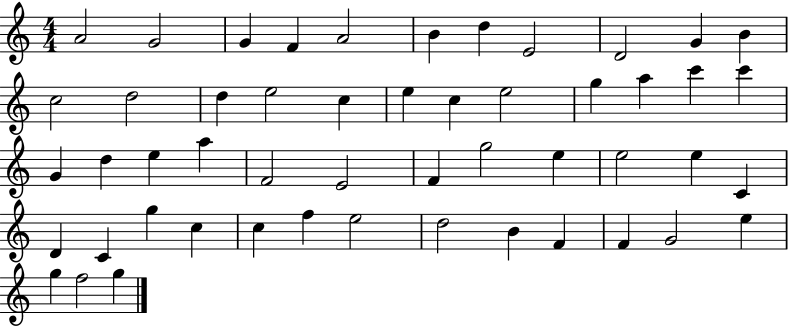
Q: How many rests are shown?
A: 0